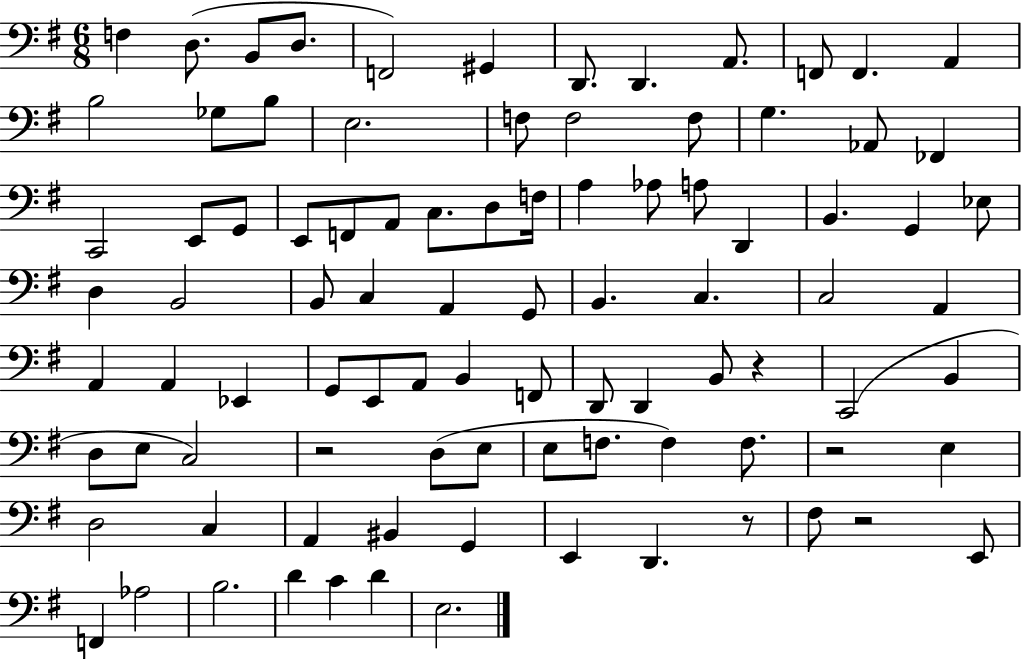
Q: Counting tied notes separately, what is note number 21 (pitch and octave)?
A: Ab2